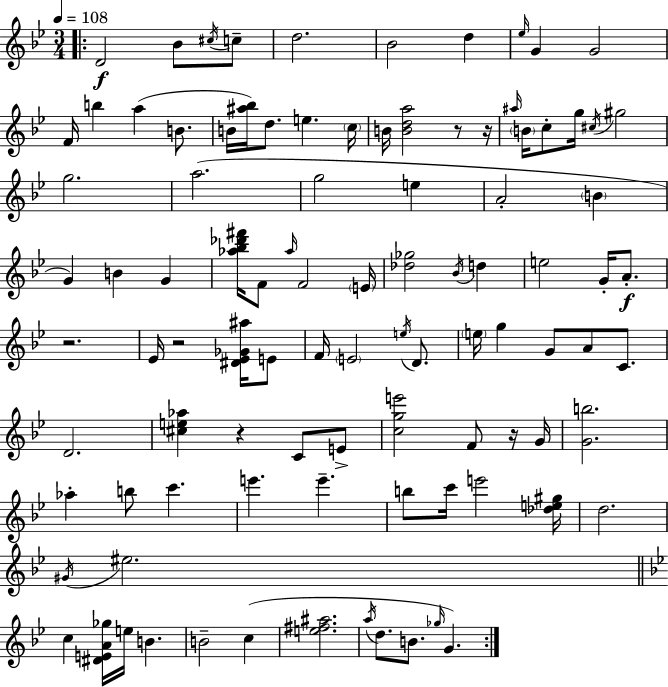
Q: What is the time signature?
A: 3/4